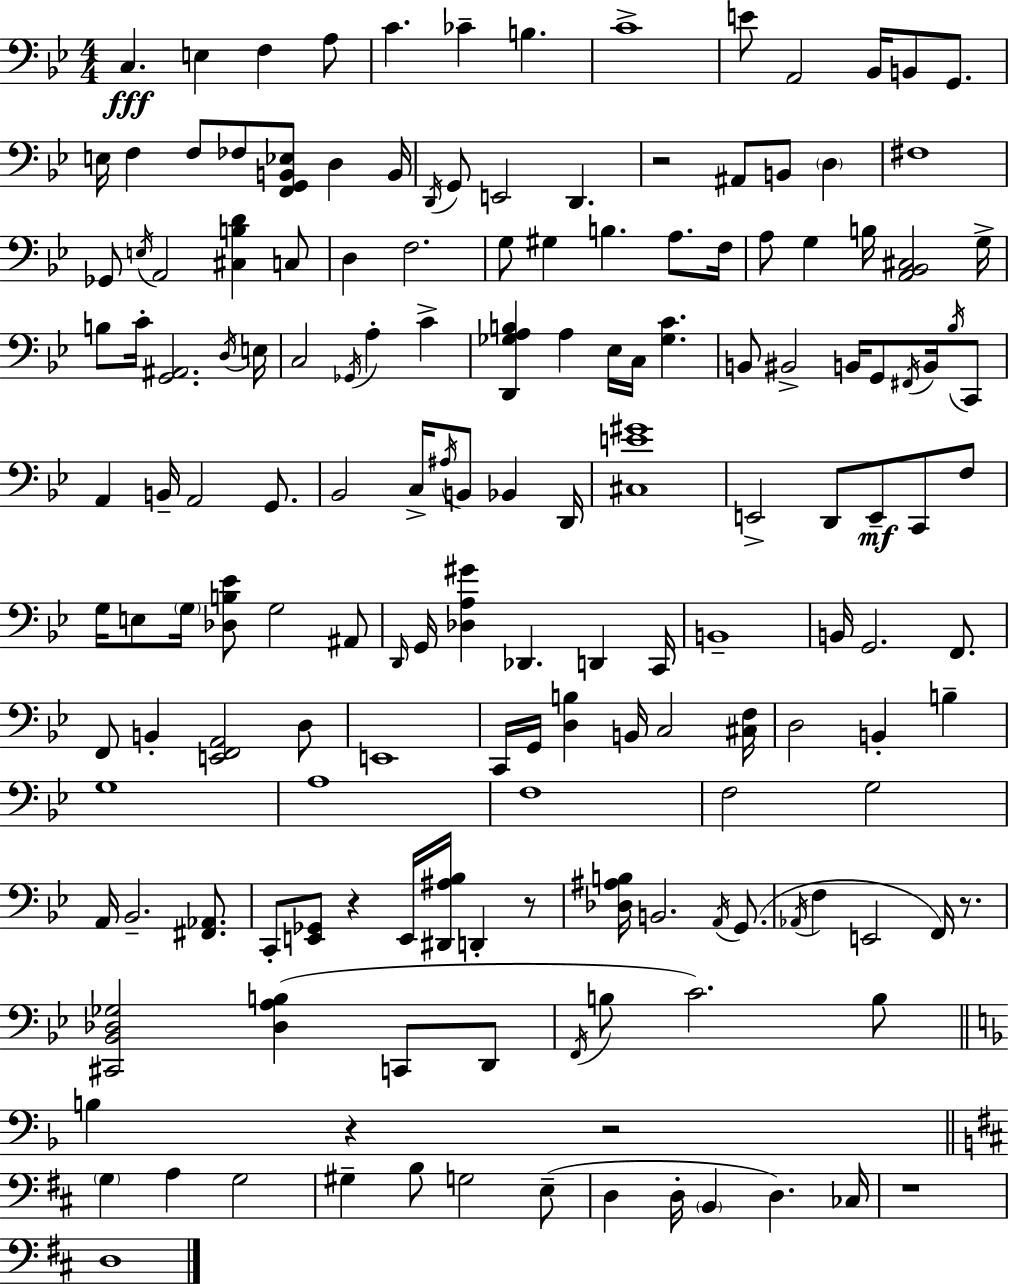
X:1
T:
M:4/4
L:1/8
K:Gm clef=bass
!fff!C,3 =E,2 F,2 A, | C3 !tenuto!_C2 =B,3 | !accent!C8 | =E A,,4 B,,/2 =B,, G,,3/2 |
=E,/2 F,2 F, _F, [=F,,G,,=B,,_E,] D,2 =B,,/2 | {/D,,/2} G,, =E,,4 D,,3 | z4 ^A,, =B,, D,2 | ^F,8 |
_G,, {/=E,/2} A,,4 [^C,=B,D]2 =C, | D,2 F,6 | G, ^G,2 =B,3 A,3/2 F,/2 | A, G,2 =B,/2 [A,,_B,,^C,]4 !accent!G,/2 |
=B, .C/2 [G,,^A,,]6 {/D,/2} =E,/2 | C,4 {/_G,,/2} .A,2 !accent!C2 | [D,,_G,A,=B,]2 A,2 E,/2 C,/2 [_G,C]3 | =B,, !accent!^B,,4 =B,,/2 G,, {/^F,,/2} =B,,/2 {/_B,/2} C,, |
A,,2 !tenuto!=B,,/2 A,,4 G,,3/2 | B,,4 !accent!C,/2 {/^A,/2} =B,, _B,,2 D,,/2 | [^C,=E^G]8 | !accent!=E,,4 D,, !mf!!tenuto!=E,, C,, F, |
G,/2 =E, G,/2 [_D,=B,_E] G,4 ^A,, | {D,,/2} G,,/2 [_D,A,^G]2 _D,,3 =D,,2 C,,/2 | !tenuto!=B,,8 | =B,,/2 G,,6 F,,3/2 |
F,, .=B,,2 [=E,,F,,A,,]4 D, | =E,,8 | C,,/2 G,,/2 [D,=B,]2 =B,,/2 C,4 [^C,F,]/2 | D,4 .=B,,2 !tenuto!=B,2 |
G,8 | A,8 | F,8 | F,4 G,4 |
A,,/2 !tenuto!B,,6 [^F,,_A,,]3/2 | .C,, [=E,,_G,,] z2 =E,,/2 [^D,,^A,B,]/2 .=D,,2 z | [_D,^A,=B,]/2 =B,,6 {/=A,,/2} (G,,3/2 | {/_A,,/2} F,2 =E,,4 F,,/2) z3/2 |
[^C,,B,,_D,_G,]4 ([_D,A,=B,]2 =C,, =D,, | {/F,,/2} =B, C6) =B, ||
K:Dm clef=bass
=B,2 z2 z4 ||
K:D clef=bass
G,2 A,2 G,4 | !tenuto!^G,2 B, =G,4 (!tenuto!E, | D,2 .D,/2 B,,2 D,3) _C,/2 | z8 |
D,8 |]